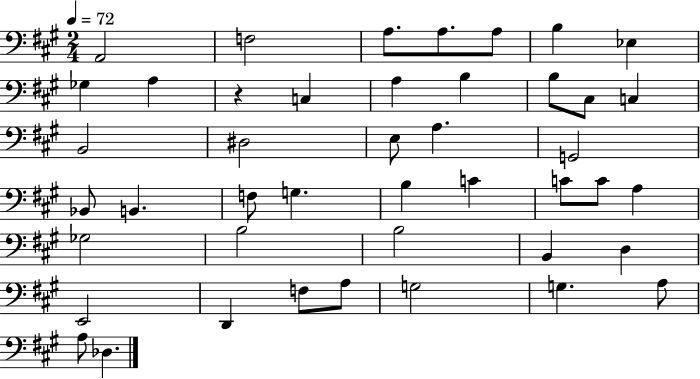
{
  \clef bass
  \numericTimeSignature
  \time 2/4
  \key a \major
  \tempo 4 = 72
  a,2 | f2 | a8. a8. a8 | b4 ees4 | \break ges4 a4 | r4 c4 | a4 b4 | b8 cis8 c4 | \break b,2 | dis2 | e8 a4. | g,2 | \break bes,8 b,4. | f8 g4. | b4 c'4 | c'8 c'8 a4 | \break ges2 | b2 | b2 | b,4 d4 | \break e,2 | d,4 f8 a8 | g2 | g4. a8 | \break a8 des4. | \bar "|."
}